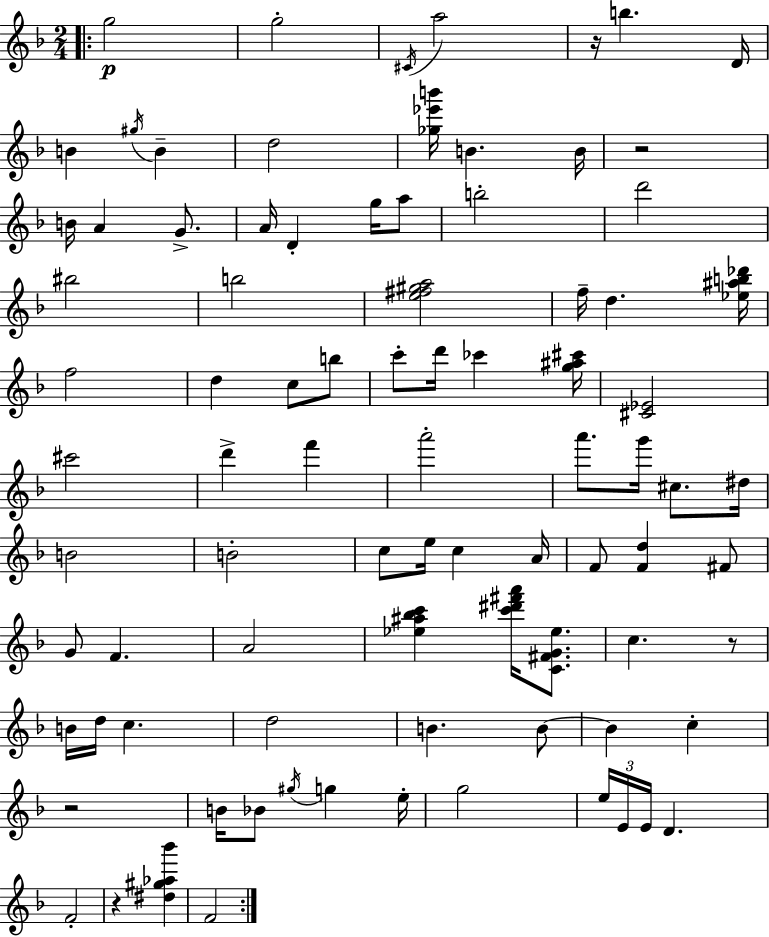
{
  \clef treble
  \numericTimeSignature
  \time 2/4
  \key d \minor
  \repeat volta 2 { \bar ".|:" g''2\p | g''2-. | \acciaccatura { cis'16 } a''2 | r16 b''4. d'16 | \break b'4 \acciaccatura { gis''16 } b'4-- | d''2 | <ges'' ees''' b'''>16 b'4. b'16 | r2 | \break b'16 a'4 g'8.-> | a'16 d'4-. g''16 a''8 | b''2-. | d'''2 | \break bis''2 | b''2 | <e'' fis'' gis'' a''>2 | f''16-- d''4. <ees'' ais'' b'' des'''>16 | \break f''2 | d''4 c''8 b''8 | c'''8-. d'''16 ces'''4 <g'' ais'' cis'''>16 | <cis' ees'>2 | \break cis'''2 | d'''4-> f'''4 | a'''2-. | a'''8. g'''16 cis''8. dis''16 | \break b'2 | b'2-. | c''8 e''16 c''4 a'16 | f'8 <f' d''>4 fis'8 | \break g'8 f'4. | a'2 | <ees'' ais'' bes'' c'''>4 <c''' dis''' fis''' a'''>16 <c' fis' g' ees''>8. | c''4. r8 | \break b'16 d''16 c''4. | d''2 | b'4. b'8~ | b'4 c''4-. | \break r2 | b'16 bes'8 \acciaccatura { gis''16 } g''4 e''16-. | g''2 | \tuplet 3/2 { e''16 e'16 e'16 } d'4. | \break f'2-. | r4 <dis'' gis'' aes'' bes'''>4 | f'2 | }
}